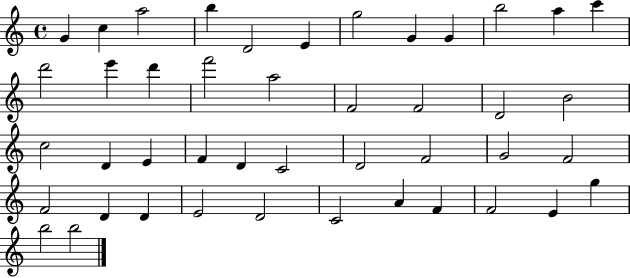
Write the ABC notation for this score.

X:1
T:
M:C
L:1/8
K:C
G2 c2 a4 | b2 D4 E2 | g4 G2 G2 | b4 a2 c'2 |
d'4 e'2 d'2 | f'4 a4 | F4 F4 | D4 B4 |
c4 D2 E2 | F2 D2 C4 | D4 F4 | G4 F4 |
F4 D2 D2 | E4 D4 | C4 A2 F2 | F4 E2 g2 |
b4 b4 |]